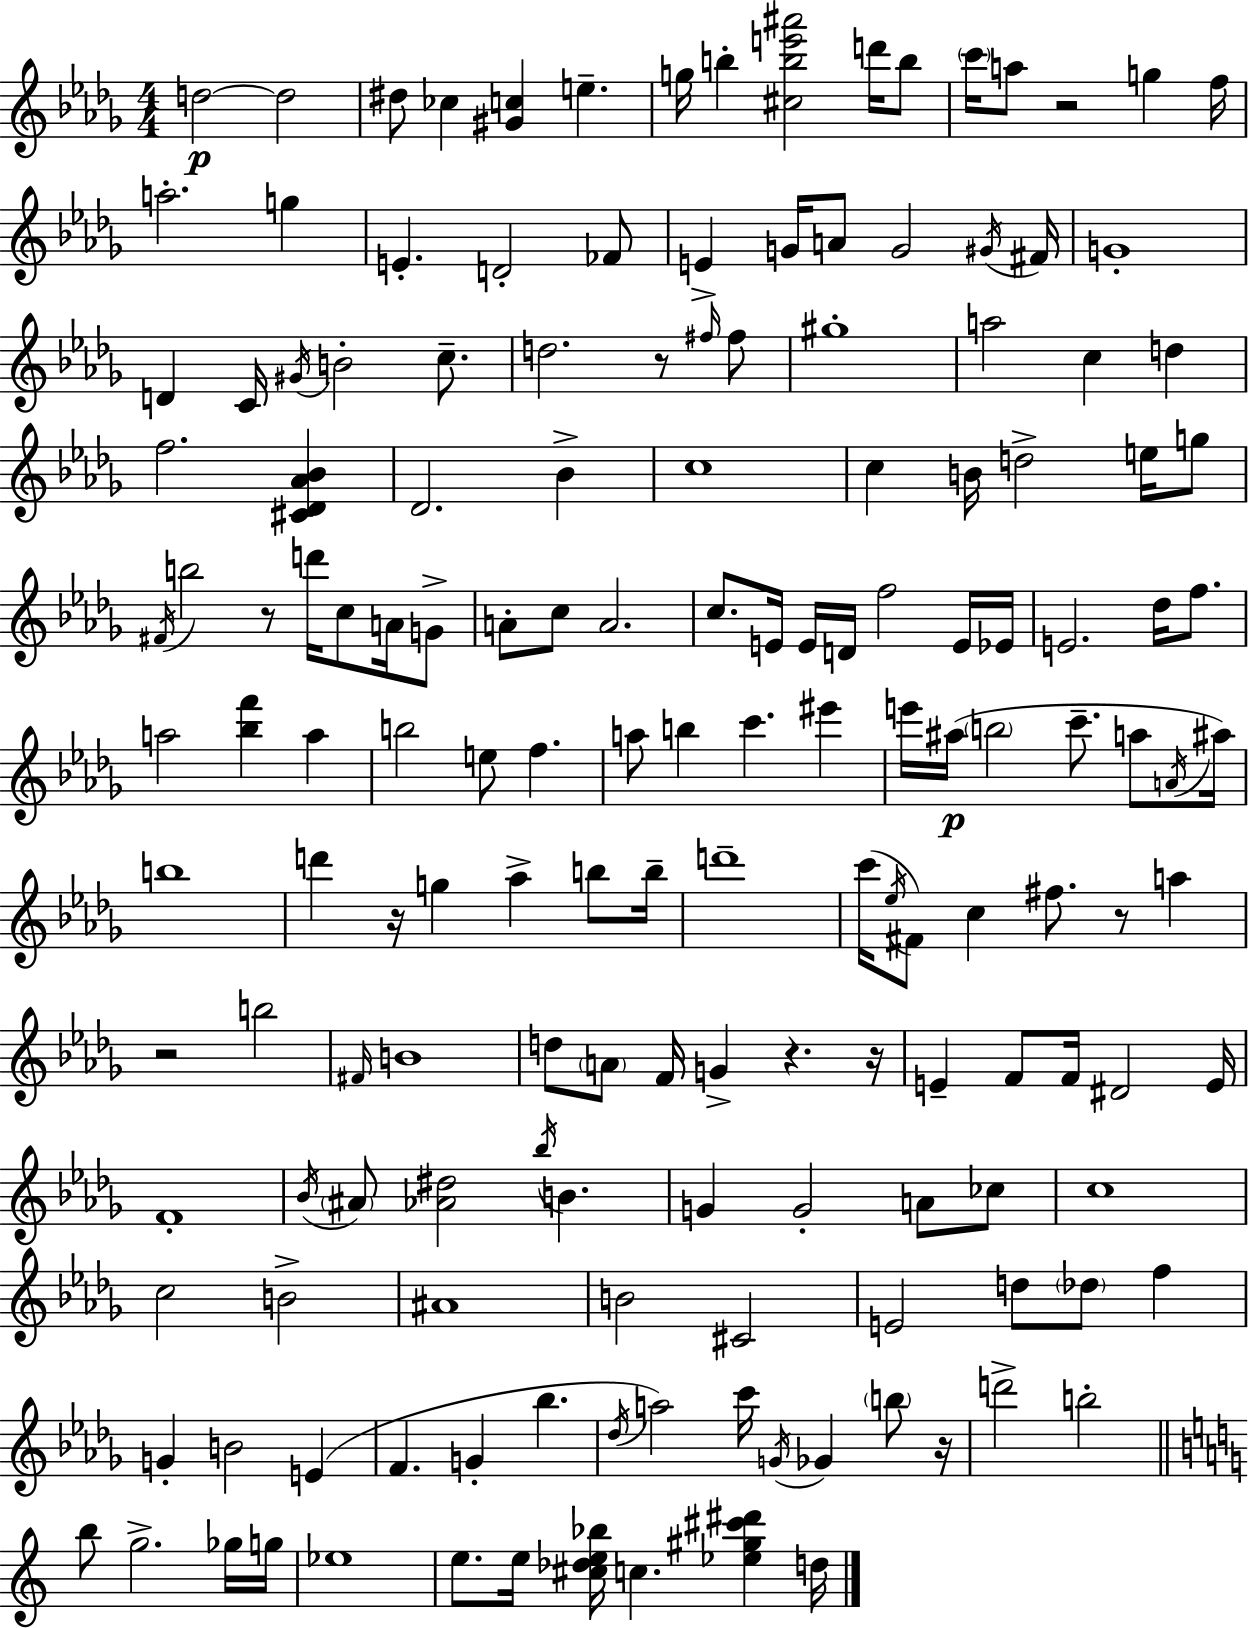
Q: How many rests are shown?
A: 9